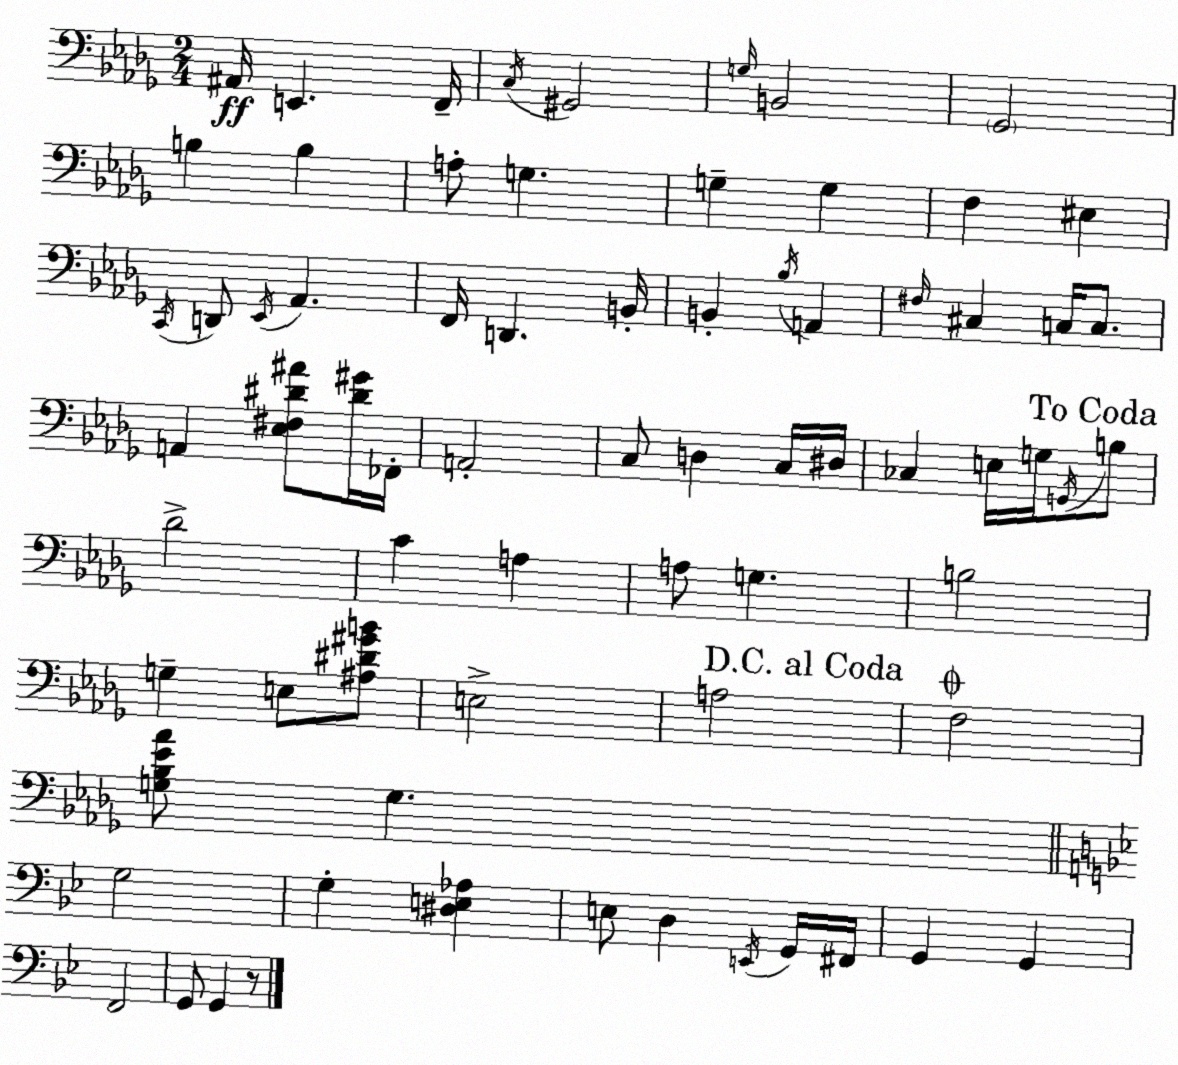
X:1
T:
M:2/4
L:1/8
K:Bbm clef=bass
!ff!^A,,/2 =E,,3 !tenuto!F,,/2 | {/C,/2} ^G,,4 | {=G,/2} =B,,4 | G,,4 |
=B,2 =B,2 | .=A, =G,3 | !tenuto!=G,2 =G,2 | F,2 ^E,2 |
{/C,,/2} =D,, {/E,,/2} A,,3 | F,,/2 =D,,3 .=B,,/2 | .=B,,2 {/_B,/2} =A,,2 | {^F,/2} ^C,2 =C,/2 =C,3/2 |
=A,,2 [E,^F,^D^A] [^D^G]/2 ._F,,/2 | .=A,,4 | C, =D,2 C,/2 ^D,/2 | _C,2 =E,/2 =G,/2 {/=G,,/2} =B, "^To Coda"|
!accent!D4 | C2 =A,2 | =A, =G,3 | =B,4 |
!tenuto!=G,2 =E, [^A,^D^G=B] | !accent!=E,4 | =A,4 "^D.C. al Coda"| !coda!F,4 |
[=G,B,EA] =G,3 ||
K:Bb clef=bass
G,4 | .G,2 [^D,=E,_A,]2 | =E, D,2 {/=E,,/2} G,,/2 ^F,,/2 | G,,2 G,,2 |
F,,4 | G,, G,,2 z |]